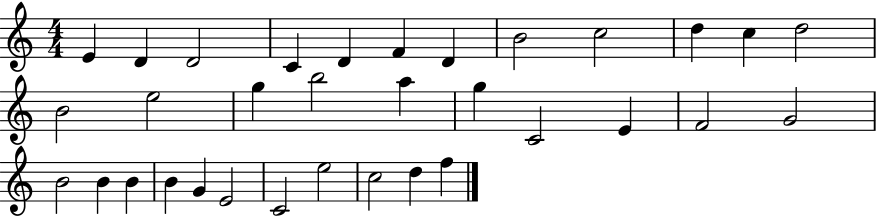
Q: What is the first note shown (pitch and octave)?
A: E4